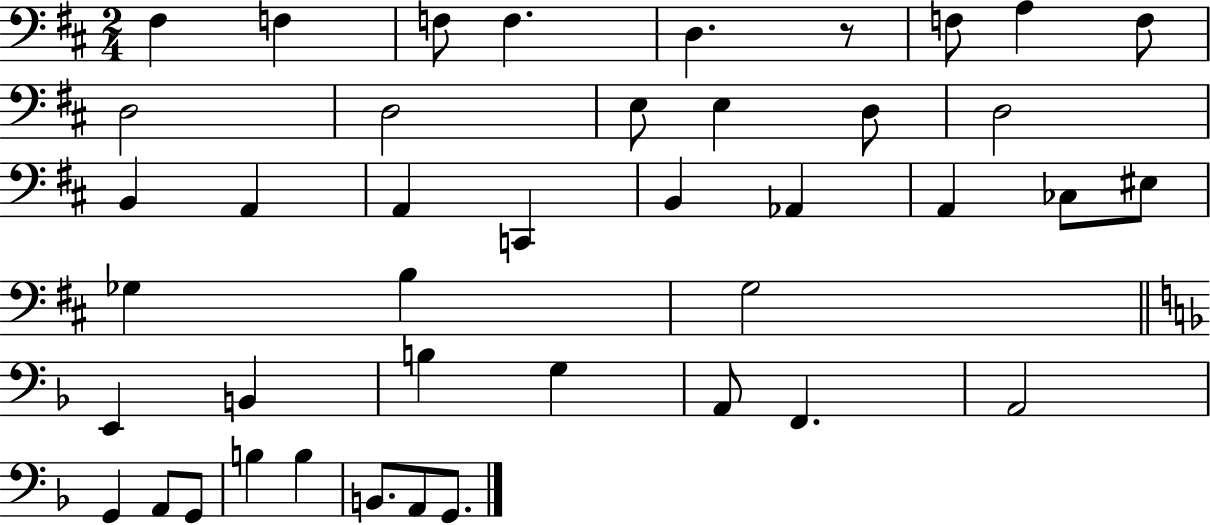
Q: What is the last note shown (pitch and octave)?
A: G2